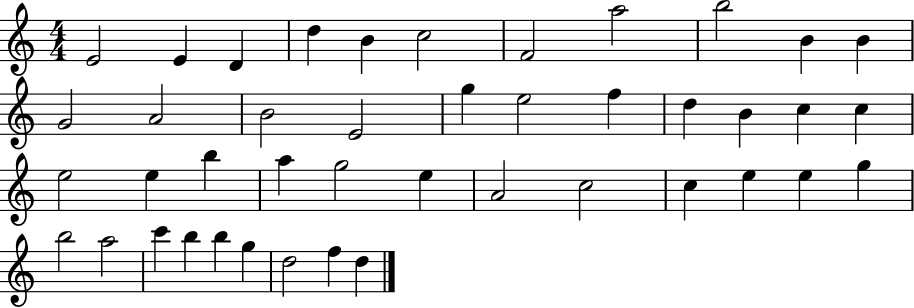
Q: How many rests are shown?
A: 0